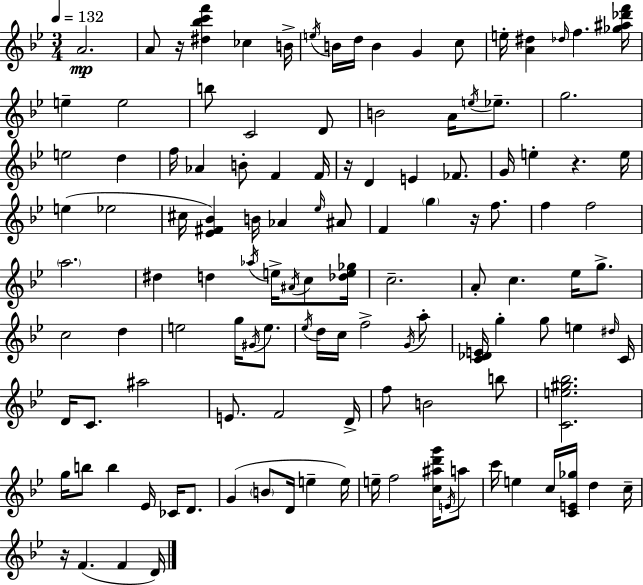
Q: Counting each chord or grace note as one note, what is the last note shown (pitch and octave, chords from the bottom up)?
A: D4